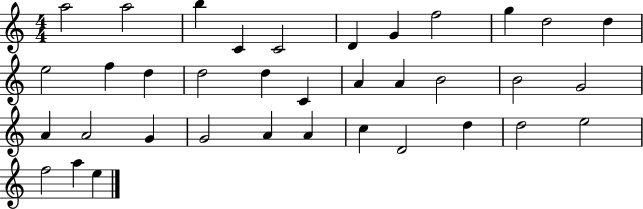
A5/h A5/h B5/q C4/q C4/h D4/q G4/q F5/h G5/q D5/h D5/q E5/h F5/q D5/q D5/h D5/q C4/q A4/q A4/q B4/h B4/h G4/h A4/q A4/h G4/q G4/h A4/q A4/q C5/q D4/h D5/q D5/h E5/h F5/h A5/q E5/q